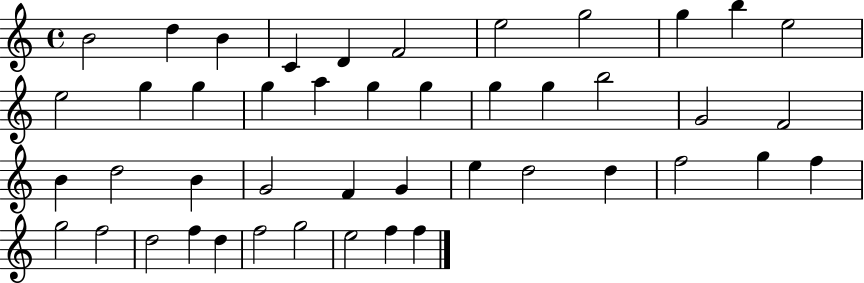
B4/h D5/q B4/q C4/q D4/q F4/h E5/h G5/h G5/q B5/q E5/h E5/h G5/q G5/q G5/q A5/q G5/q G5/q G5/q G5/q B5/h G4/h F4/h B4/q D5/h B4/q G4/h F4/q G4/q E5/q D5/h D5/q F5/h G5/q F5/q G5/h F5/h D5/h F5/q D5/q F5/h G5/h E5/h F5/q F5/q